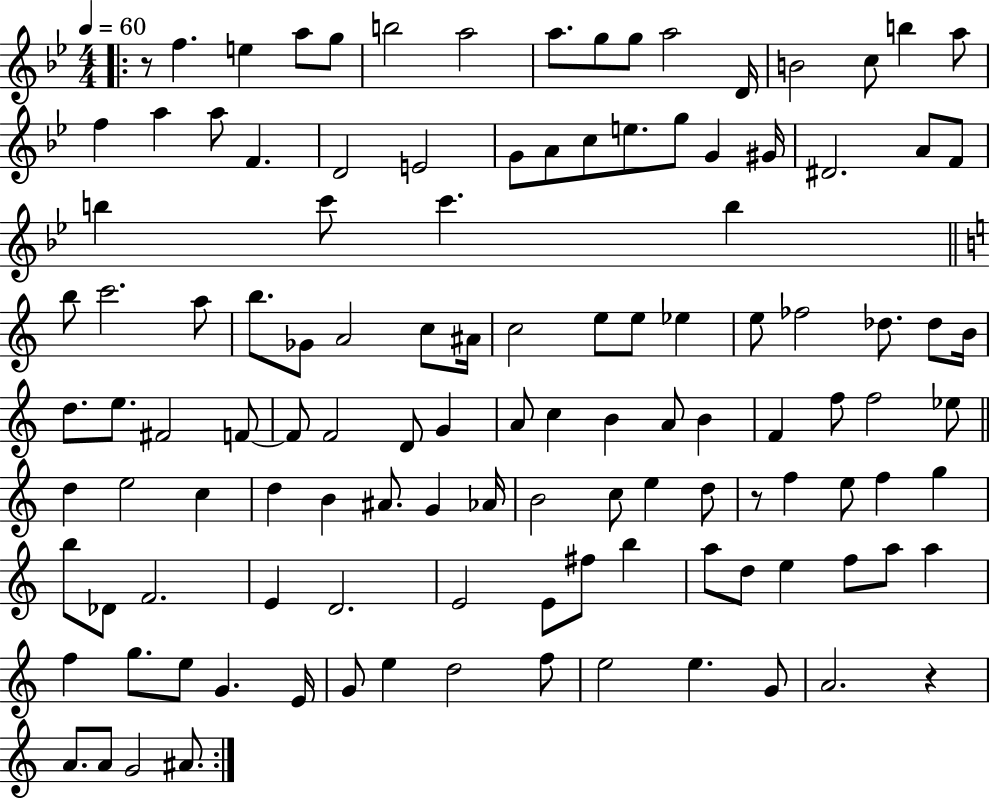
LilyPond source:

{
  \clef treble
  \numericTimeSignature
  \time 4/4
  \key bes \major
  \tempo 4 = 60
  \repeat volta 2 { \bar ".|:" r8 f''4. e''4 a''8 g''8 | b''2 a''2 | a''8. g''8 g''8 a''2 d'16 | b'2 c''8 b''4 a''8 | \break f''4 a''4 a''8 f'4. | d'2 e'2 | g'8 a'8 c''8 e''8. g''8 g'4 gis'16 | dis'2. a'8 f'8 | \break b''4 c'''8 c'''4. b''4 | \bar "||" \break \key c \major b''8 c'''2. a''8 | b''8. ges'8 a'2 c''8 ais'16 | c''2 e''8 e''8 ees''4 | e''8 fes''2 des''8. des''8 b'16 | \break d''8. e''8. fis'2 f'8~ | f'8 f'2 d'8 g'4 | a'8 c''4 b'4 a'8 b'4 | f'4 f''8 f''2 ees''8 | \break \bar "||" \break \key a \minor d''4 e''2 c''4 | d''4 b'4 ais'8. g'4 aes'16 | b'2 c''8 e''4 d''8 | r8 f''4 e''8 f''4 g''4 | \break b''8 des'8 f'2. | e'4 d'2. | e'2 e'8 fis''8 b''4 | a''8 d''8 e''4 f''8 a''8 a''4 | \break f''4 g''8. e''8 g'4. e'16 | g'8 e''4 d''2 f''8 | e''2 e''4. g'8 | a'2. r4 | \break a'8. a'8 g'2 ais'8. | }
}